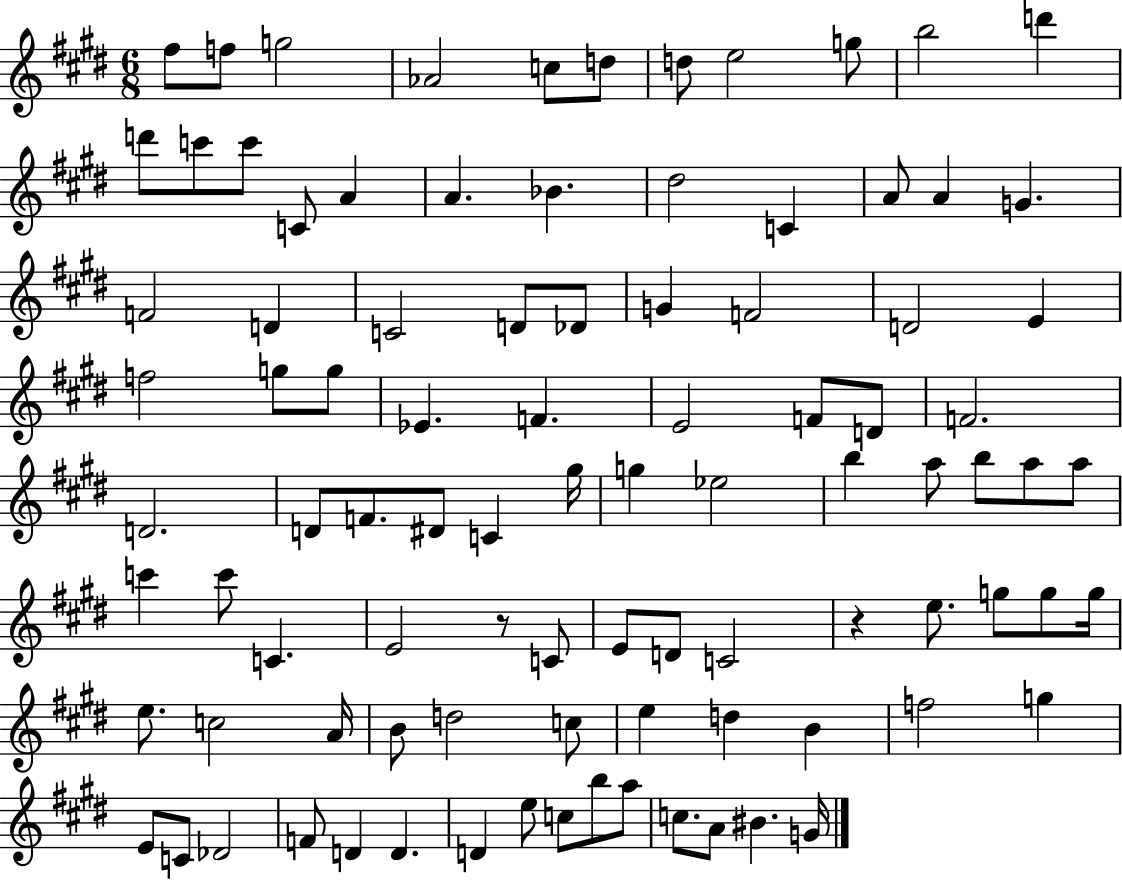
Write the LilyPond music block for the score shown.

{
  \clef treble
  \numericTimeSignature
  \time 6/8
  \key e \major
  fis''8 f''8 g''2 | aes'2 c''8 d''8 | d''8 e''2 g''8 | b''2 d'''4 | \break d'''8 c'''8 c'''8 c'8 a'4 | a'4. bes'4. | dis''2 c'4 | a'8 a'4 g'4. | \break f'2 d'4 | c'2 d'8 des'8 | g'4 f'2 | d'2 e'4 | \break f''2 g''8 g''8 | ees'4. f'4. | e'2 f'8 d'8 | f'2. | \break d'2. | d'8 f'8. dis'8 c'4 gis''16 | g''4 ees''2 | b''4 a''8 b''8 a''8 a''8 | \break c'''4 c'''8 c'4. | e'2 r8 c'8 | e'8 d'8 c'2 | r4 e''8. g''8 g''8 g''16 | \break e''8. c''2 a'16 | b'8 d''2 c''8 | e''4 d''4 b'4 | f''2 g''4 | \break e'8 c'8 des'2 | f'8 d'4 d'4. | d'4 e''8 c''8 b''8 a''8 | c''8. a'8 bis'4. g'16 | \break \bar "|."
}